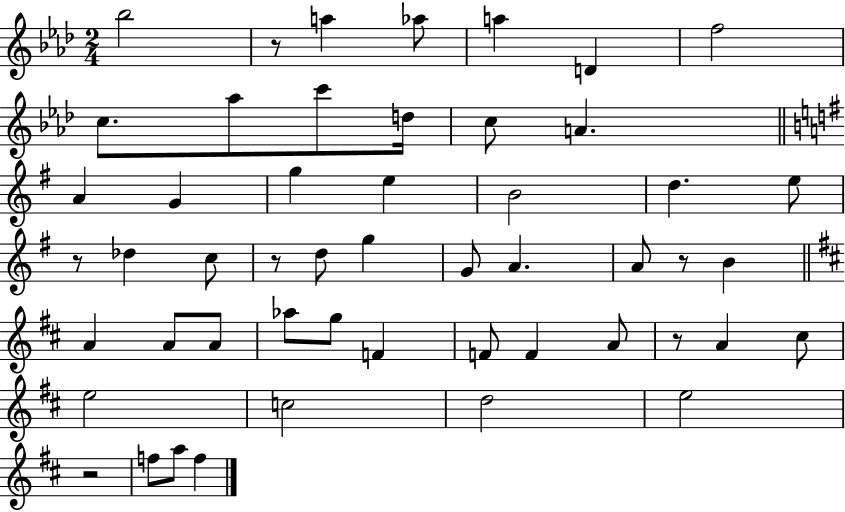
{
  \clef treble
  \numericTimeSignature
  \time 2/4
  \key aes \major
  bes''2 | r8 a''4 aes''8 | a''4 d'4 | f''2 | \break c''8. aes''8 c'''8 d''16 | c''8 a'4. | \bar "||" \break \key g \major a'4 g'4 | g''4 e''4 | b'2 | d''4. e''8 | \break r8 des''4 c''8 | r8 d''8 g''4 | g'8 a'4. | a'8 r8 b'4 | \break \bar "||" \break \key b \minor a'4 a'8 a'8 | aes''8 g''8 f'4 | f'8 f'4 a'8 | r8 a'4 cis''8 | \break e''2 | c''2 | d''2 | e''2 | \break r2 | f''8 a''8 f''4 | \bar "|."
}